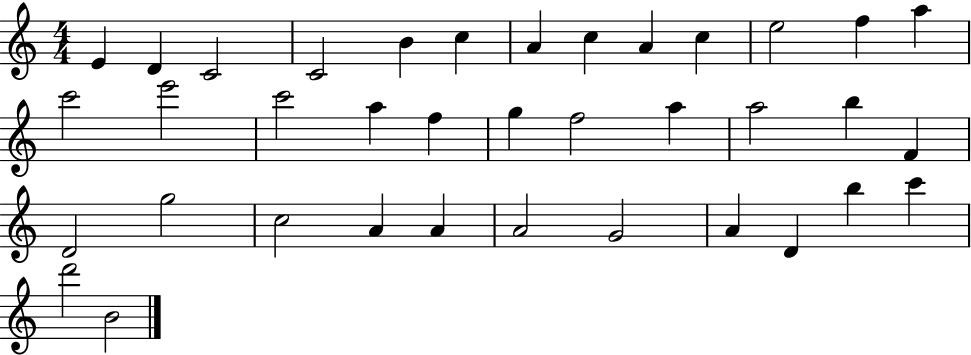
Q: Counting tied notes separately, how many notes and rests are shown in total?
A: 37